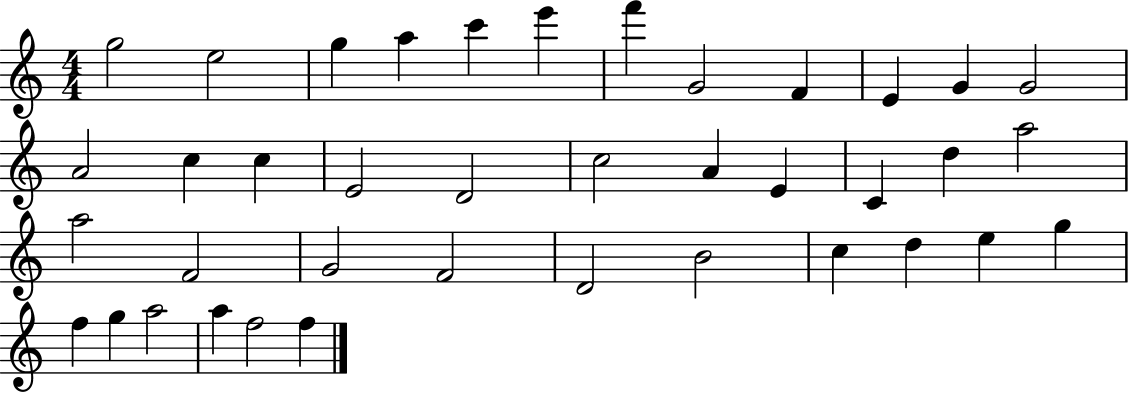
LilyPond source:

{
  \clef treble
  \numericTimeSignature
  \time 4/4
  \key c \major
  g''2 e''2 | g''4 a''4 c'''4 e'''4 | f'''4 g'2 f'4 | e'4 g'4 g'2 | \break a'2 c''4 c''4 | e'2 d'2 | c''2 a'4 e'4 | c'4 d''4 a''2 | \break a''2 f'2 | g'2 f'2 | d'2 b'2 | c''4 d''4 e''4 g''4 | \break f''4 g''4 a''2 | a''4 f''2 f''4 | \bar "|."
}